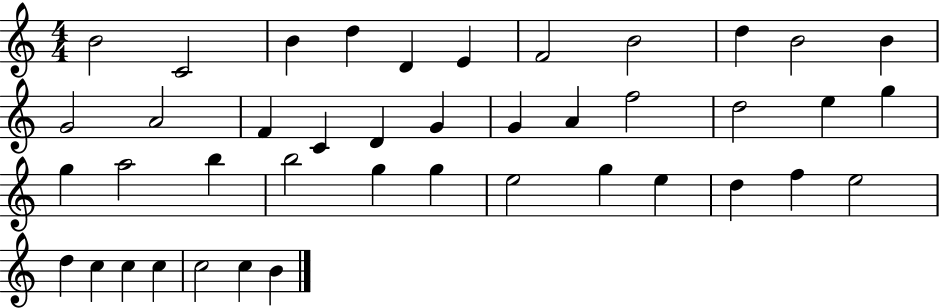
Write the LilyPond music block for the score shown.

{
  \clef treble
  \numericTimeSignature
  \time 4/4
  \key c \major
  b'2 c'2 | b'4 d''4 d'4 e'4 | f'2 b'2 | d''4 b'2 b'4 | \break g'2 a'2 | f'4 c'4 d'4 g'4 | g'4 a'4 f''2 | d''2 e''4 g''4 | \break g''4 a''2 b''4 | b''2 g''4 g''4 | e''2 g''4 e''4 | d''4 f''4 e''2 | \break d''4 c''4 c''4 c''4 | c''2 c''4 b'4 | \bar "|."
}